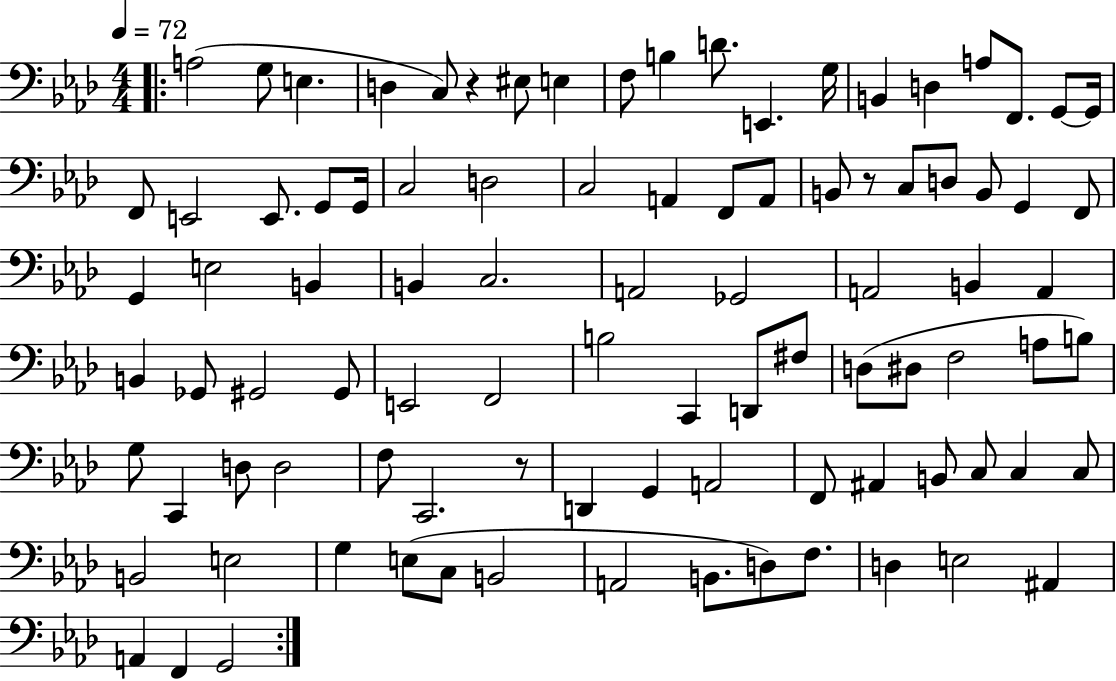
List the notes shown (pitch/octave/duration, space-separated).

A3/h G3/e E3/q. D3/q C3/e R/q E#3/e E3/q F3/e B3/q D4/e. E2/q. G3/s B2/q D3/q A3/e F2/e. G2/e G2/s F2/e E2/h E2/e. G2/e G2/s C3/h D3/h C3/h A2/q F2/e A2/e B2/e R/e C3/e D3/e B2/e G2/q F2/e G2/q E3/h B2/q B2/q C3/h. A2/h Gb2/h A2/h B2/q A2/q B2/q Gb2/e G#2/h G#2/e E2/h F2/h B3/h C2/q D2/e F#3/e D3/e D#3/e F3/h A3/e B3/e G3/e C2/q D3/e D3/h F3/e C2/h. R/e D2/q G2/q A2/h F2/e A#2/q B2/e C3/e C3/q C3/e B2/h E3/h G3/q E3/e C3/e B2/h A2/h B2/e. D3/e F3/e. D3/q E3/h A#2/q A2/q F2/q G2/h